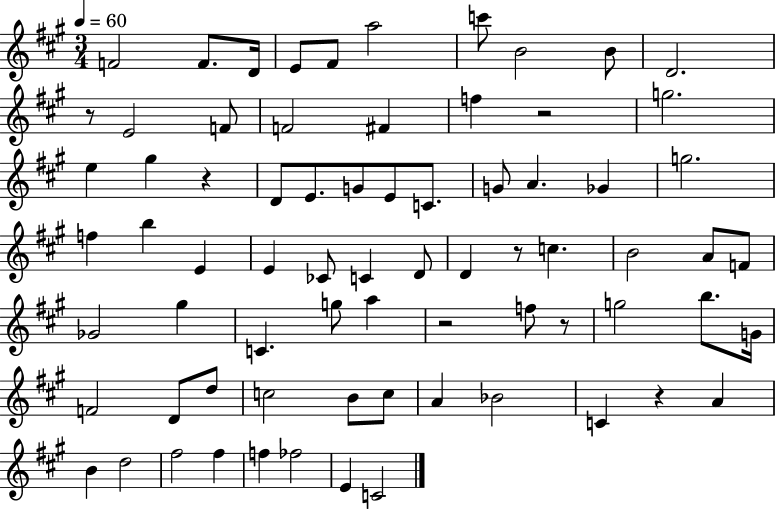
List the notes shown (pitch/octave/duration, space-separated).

F4/h F4/e. D4/s E4/e F#4/e A5/h C6/e B4/h B4/e D4/h. R/e E4/h F4/e F4/h F#4/q F5/q R/h G5/h. E5/q G#5/q R/q D4/e E4/e. G4/e E4/e C4/e. G4/e A4/q. Gb4/q G5/h. F5/q B5/q E4/q E4/q Cb4/e C4/q D4/e D4/q R/e C5/q. B4/h A4/e F4/e Gb4/h G#5/q C4/q. G5/e A5/q R/h F5/e R/e G5/h B5/e. G4/s F4/h D4/e D5/e C5/h B4/e C5/e A4/q Bb4/h C4/q R/q A4/q B4/q D5/h F#5/h F#5/q F5/q Fb5/h E4/q C4/h